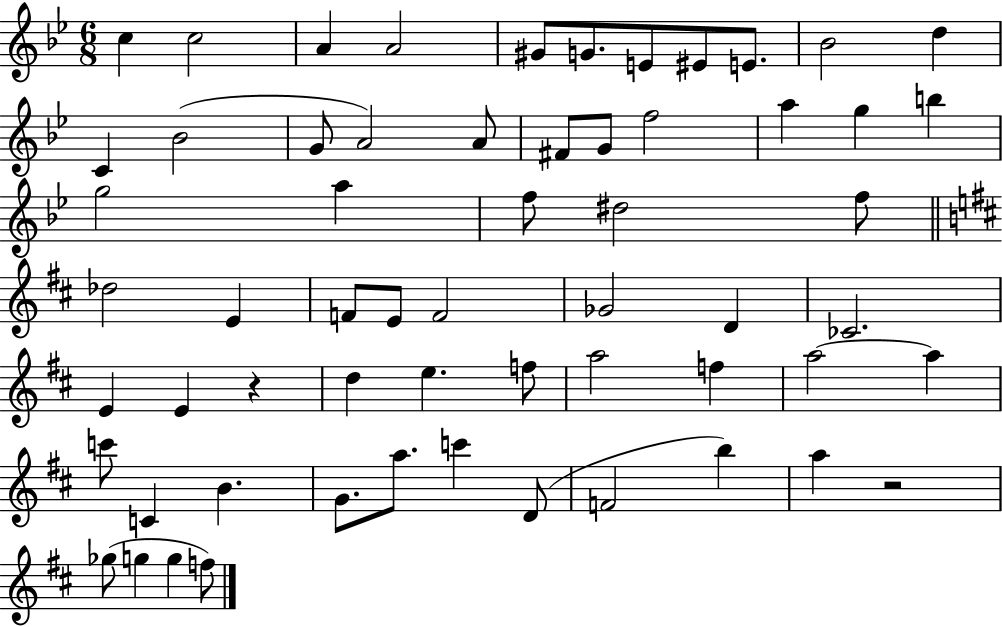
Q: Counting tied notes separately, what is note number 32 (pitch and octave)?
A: F4